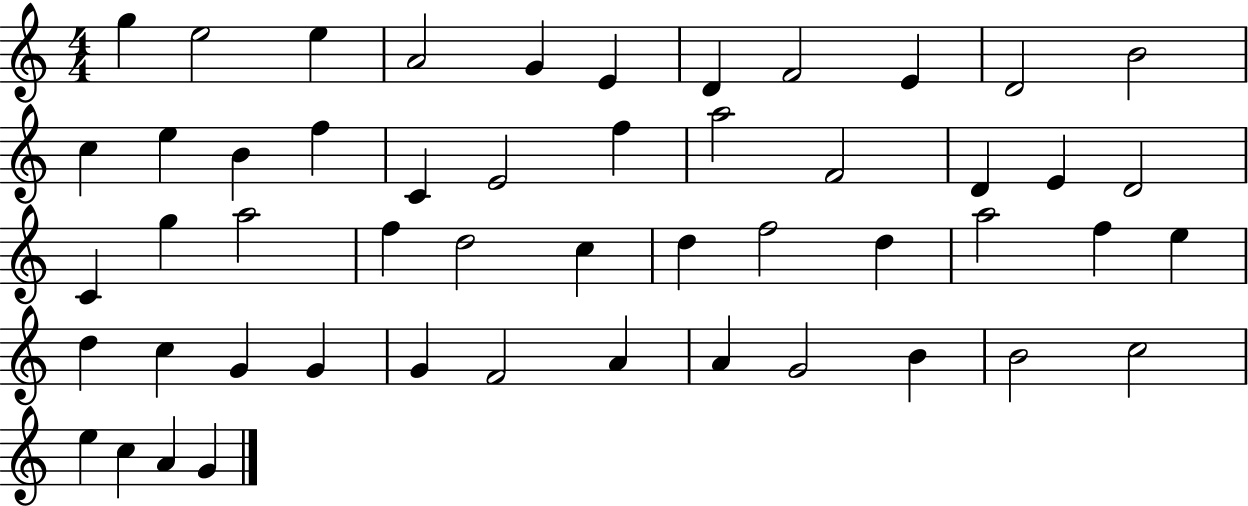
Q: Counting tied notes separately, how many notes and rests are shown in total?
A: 51